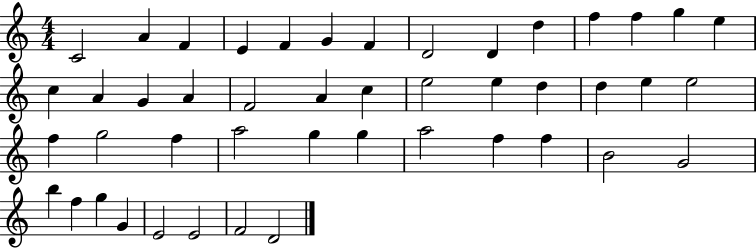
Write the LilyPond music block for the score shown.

{
  \clef treble
  \numericTimeSignature
  \time 4/4
  \key c \major
  c'2 a'4 f'4 | e'4 f'4 g'4 f'4 | d'2 d'4 d''4 | f''4 f''4 g''4 e''4 | \break c''4 a'4 g'4 a'4 | f'2 a'4 c''4 | e''2 e''4 d''4 | d''4 e''4 e''2 | \break f''4 g''2 f''4 | a''2 g''4 g''4 | a''2 f''4 f''4 | b'2 g'2 | \break b''4 f''4 g''4 g'4 | e'2 e'2 | f'2 d'2 | \bar "|."
}